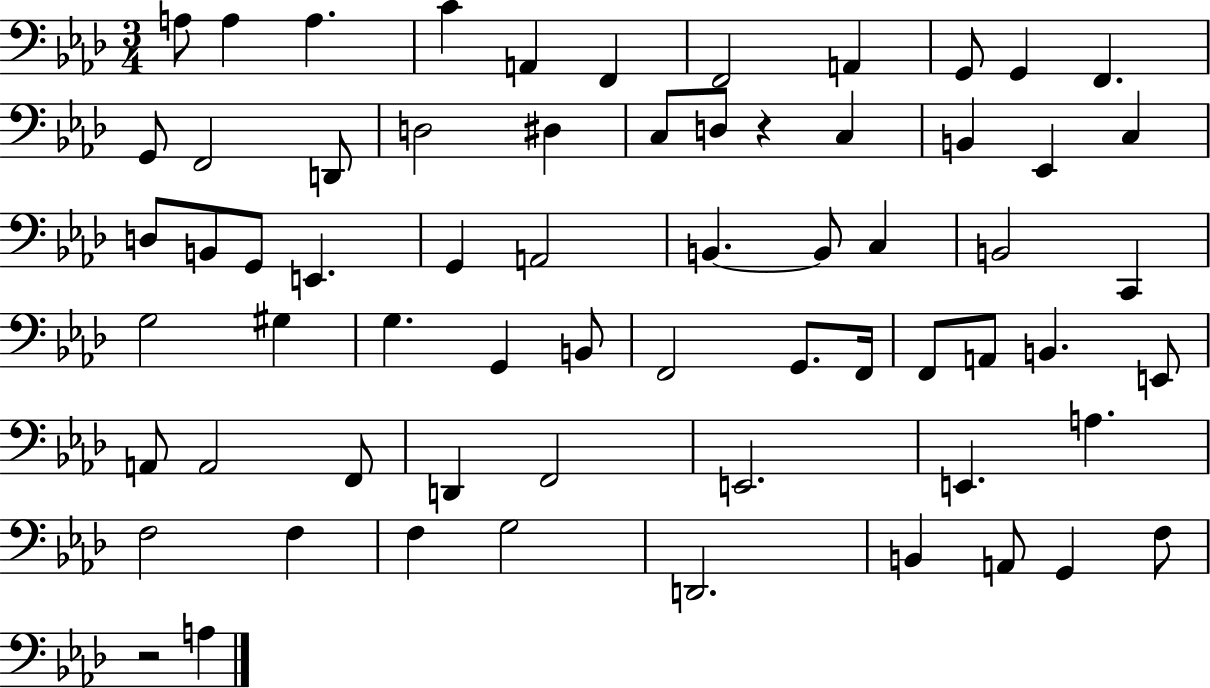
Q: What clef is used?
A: bass